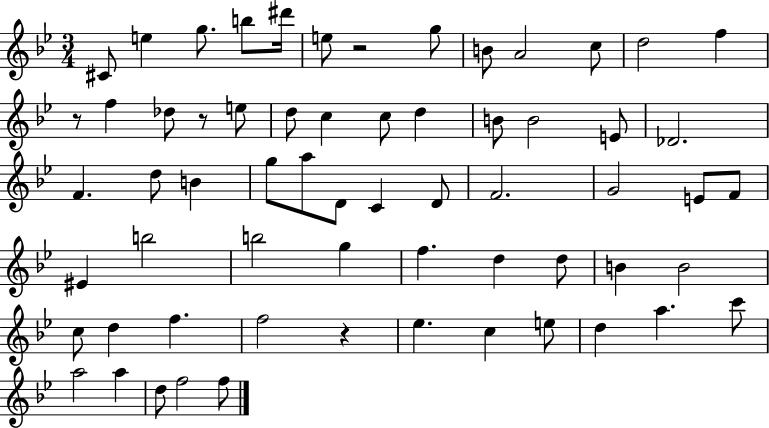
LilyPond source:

{
  \clef treble
  \numericTimeSignature
  \time 3/4
  \key bes \major
  cis'8 e''4 g''8. b''8 dis'''16 | e''8 r2 g''8 | b'8 a'2 c''8 | d''2 f''4 | \break r8 f''4 des''8 r8 e''8 | d''8 c''4 c''8 d''4 | b'8 b'2 e'8 | des'2. | \break f'4. d''8 b'4 | g''8 a''8 d'8 c'4 d'8 | f'2. | g'2 e'8 f'8 | \break eis'4 b''2 | b''2 g''4 | f''4. d''4 d''8 | b'4 b'2 | \break c''8 d''4 f''4. | f''2 r4 | ees''4. c''4 e''8 | d''4 a''4. c'''8 | \break a''2 a''4 | d''8 f''2 f''8 | \bar "|."
}